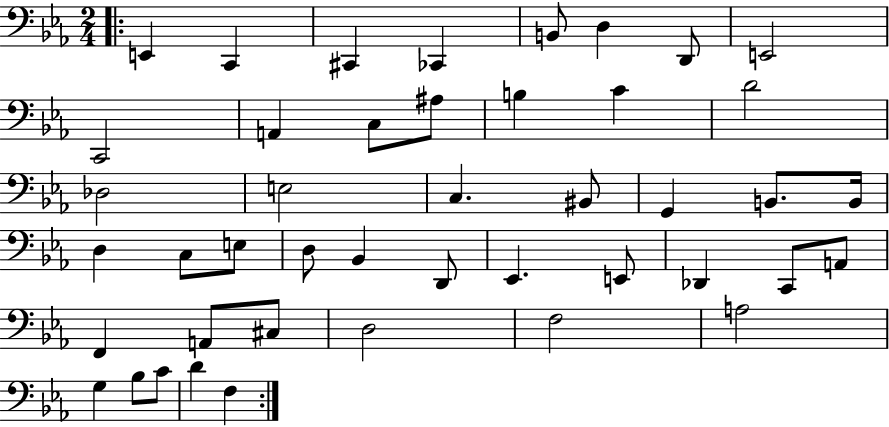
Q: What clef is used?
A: bass